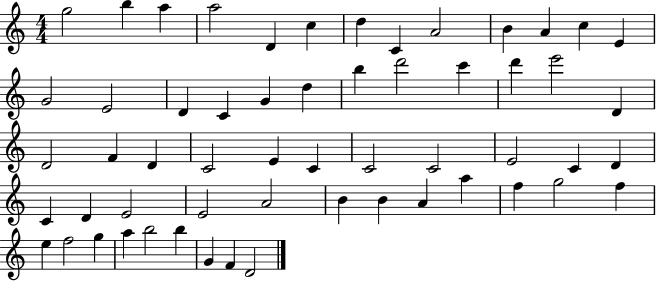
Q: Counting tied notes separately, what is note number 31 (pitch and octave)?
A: C4